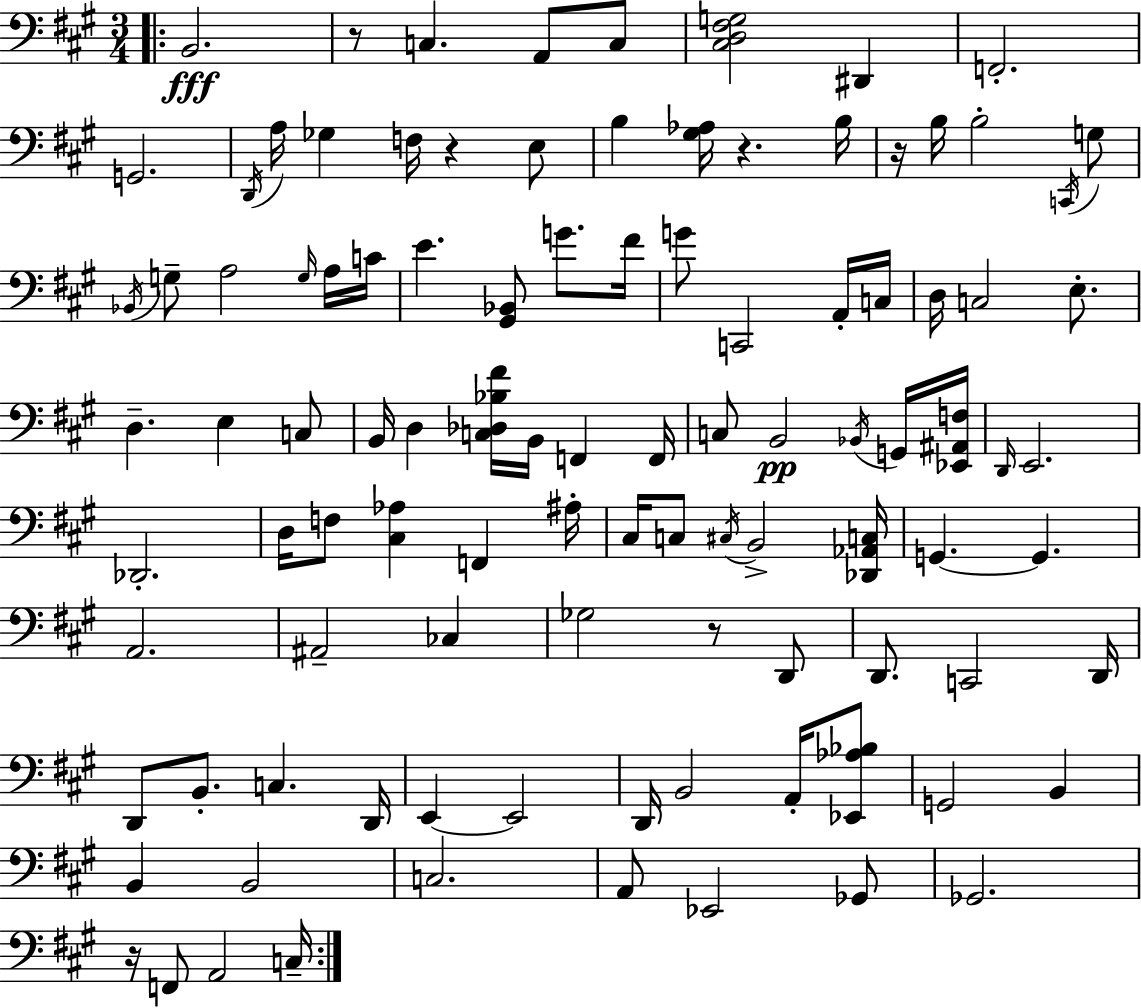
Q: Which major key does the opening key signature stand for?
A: A major